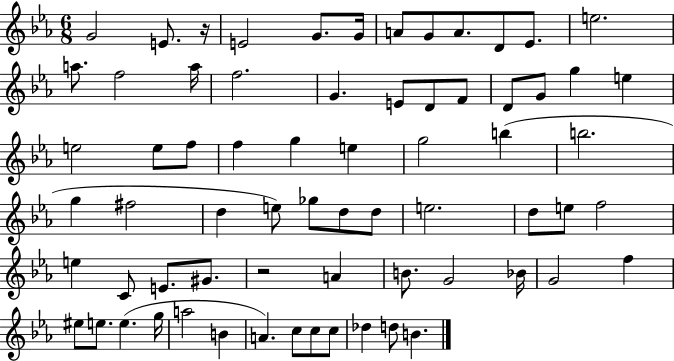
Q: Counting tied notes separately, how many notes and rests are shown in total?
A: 68